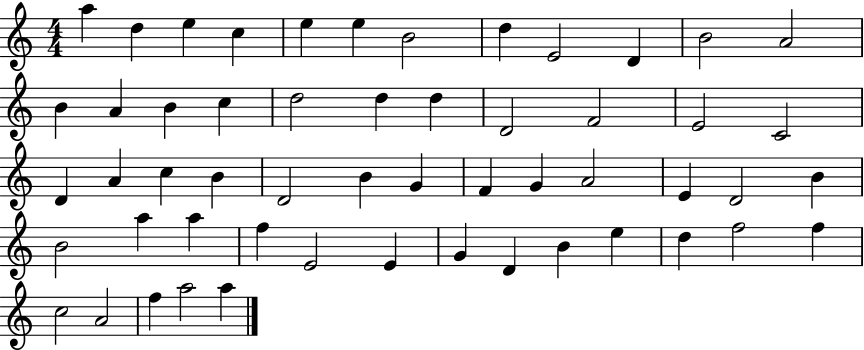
{
  \clef treble
  \numericTimeSignature
  \time 4/4
  \key c \major
  a''4 d''4 e''4 c''4 | e''4 e''4 b'2 | d''4 e'2 d'4 | b'2 a'2 | \break b'4 a'4 b'4 c''4 | d''2 d''4 d''4 | d'2 f'2 | e'2 c'2 | \break d'4 a'4 c''4 b'4 | d'2 b'4 g'4 | f'4 g'4 a'2 | e'4 d'2 b'4 | \break b'2 a''4 a''4 | f''4 e'2 e'4 | g'4 d'4 b'4 e''4 | d''4 f''2 f''4 | \break c''2 a'2 | f''4 a''2 a''4 | \bar "|."
}